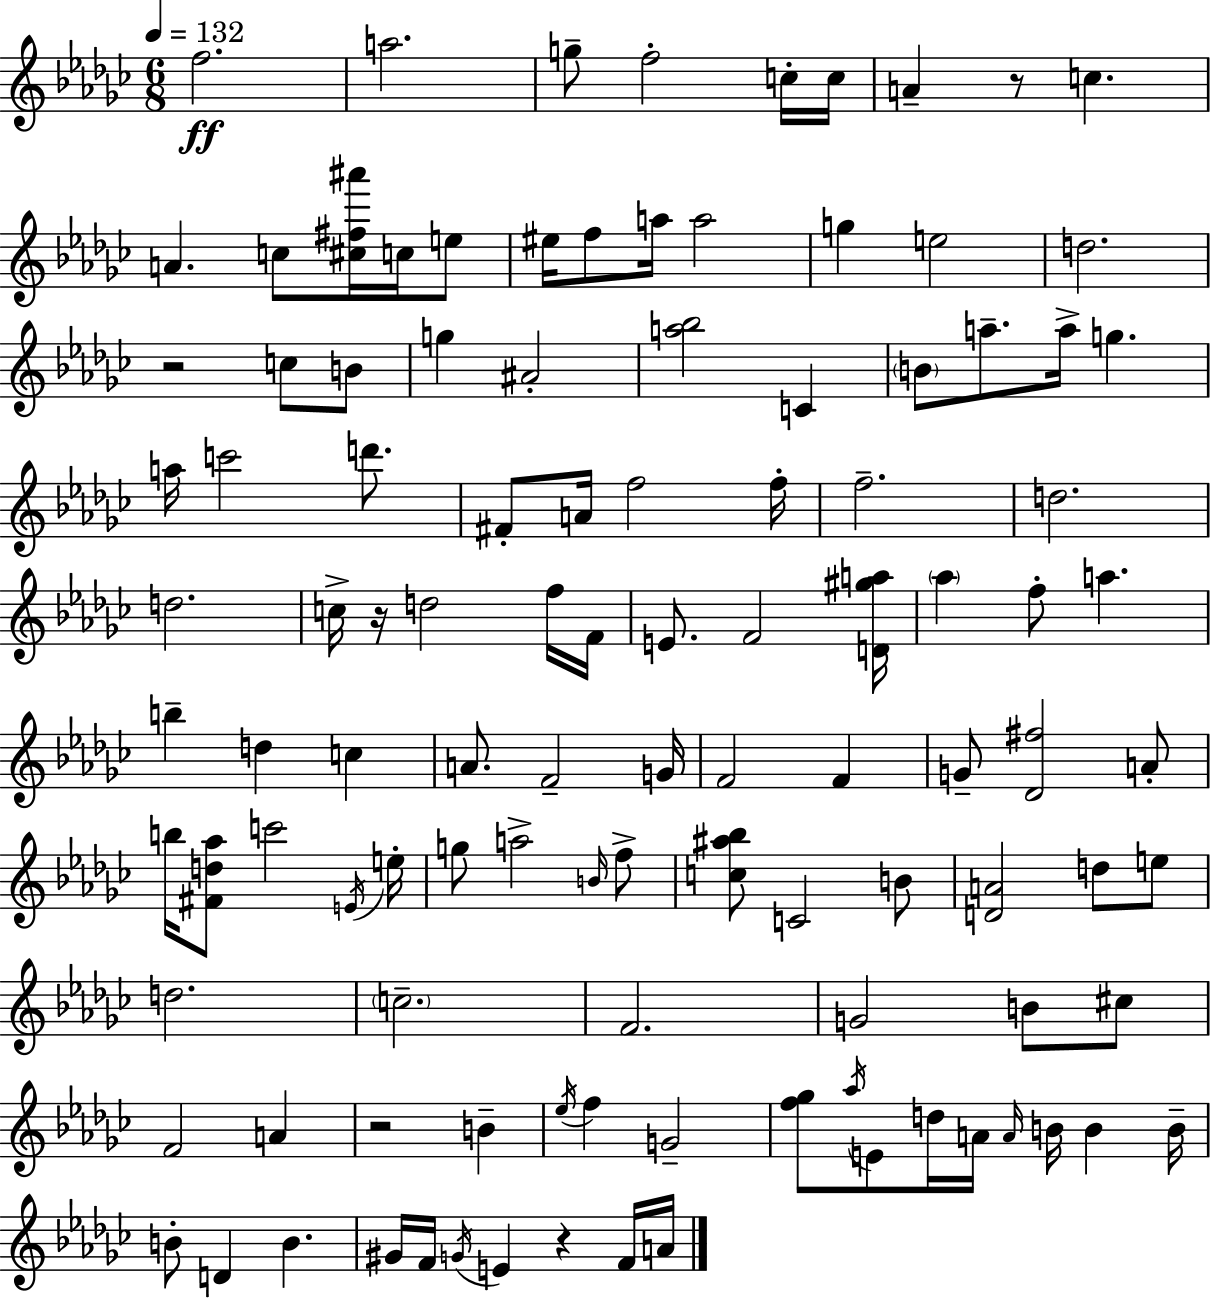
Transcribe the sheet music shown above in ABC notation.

X:1
T:
M:6/8
L:1/8
Q:1/4=132
K:Ebm
!ff!f6 | =a6 | !tenuto!=g .f4 .=c/2 =c/2 | !tenuto!=A2 z =c3 |
=A3 =c [^c^f^a']/2 =c/2 =e | ^e/2 f =a/2 =a4 | =g2 =e4 | =d6 |
z4 =c =B | =g2 .^A4 | [=ab]4 =C2 | =B !tenuto!=a3/2 !accent!=a/2 =g3 |
=a/2 =c'4 =d'3/2 | .^F =A/2 =f4 .=f/2 | !tenuto!f6 | =d6 |
=d6 | !accent!=c/2 z/2 =d4 f/2 F/2 | =E3/2 F4 [=D^g=a]/2 | a2 .f =a3 |
!tenuto!=b2 =d2 =c2 | =A3/2 !tenuto!F4 =G/2 | F4 F2 | !tenuto!=G [D^f]4 .=A |
=b/2 [^F=da] =c'4 {/=E/2} .=e/2 | =g !accent!=a4 {=B/2} !accent!f | [=c^ab] =C4 =B | [=D=A]4 =d =e |
=d6 | !tenuto!=c6 | F6 | =G4 =B ^c |
F4 =A2 | z4 !tenuto!=B2 | {/e/2} f2 !tenuto!=G4 | [fg] {/a/2} =E =d/2 =A/2 {=A/2} =B/2 =B2 !tenuto!=B/2 |
.=B =D2 =B3 | ^G/2 F/2 {/=G/2} =E2 z2 F/2 =A/2 |]